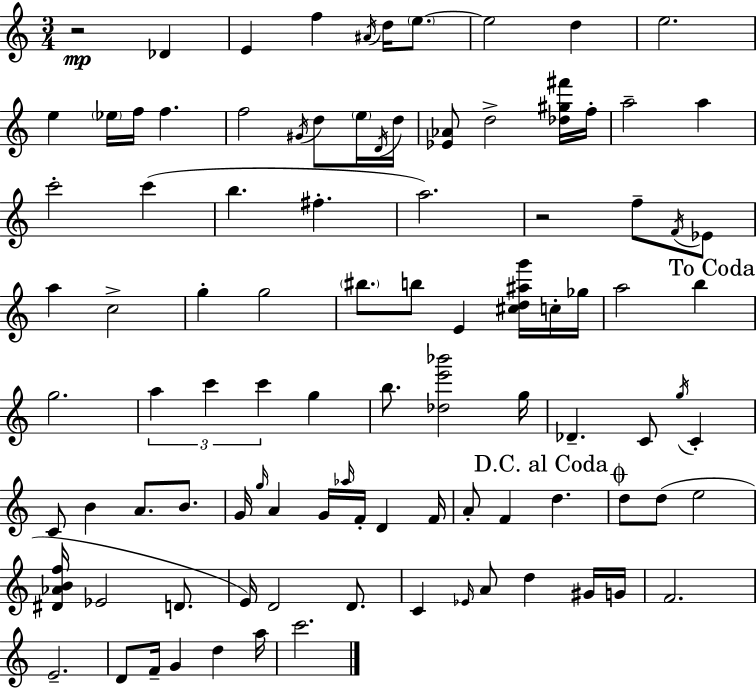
R/h Db4/q E4/q F5/q {A#4/s} D5/s E5/e. E5/h D5/q E5/h. E5/q Eb5/s F5/s F5/q. F5/h {G#4/s} D5/e E5/s {D4/s} D5/s [Eb4,Ab4]/e D5/h [Db5,G#5,F#6]/s F5/s A5/h A5/q C6/h C6/q B5/q. F#5/q. A5/h. R/h F5/e {F4/s} Eb4/e A5/q C5/h G5/q G5/h B#5/e. B5/e E4/q [C#5,D5,A#5,G6]/s C5/s Gb5/s A5/h B5/q G5/h. 3(A5/q C6/q C6/q) G5/q B5/e. [Db5,E6,Bb6]/h G5/s Db4/q. C4/e {G5/s} C4/q C4/e B4/q A4/e. B4/e. G4/s {G5/s} A4/q G4/s {Ab5/s} F4/s D4/q F4/s A4/e F4/q D5/q. D5/e D5/e E5/h [D#4,Ab4,B4,F5]/s Eb4/h D4/e. E4/s D4/h D4/e. C4/q {Eb4/s} A4/e D5/q G#4/s G4/s F4/h. E4/h. D4/e F4/s G4/q D5/q A5/s C6/h.